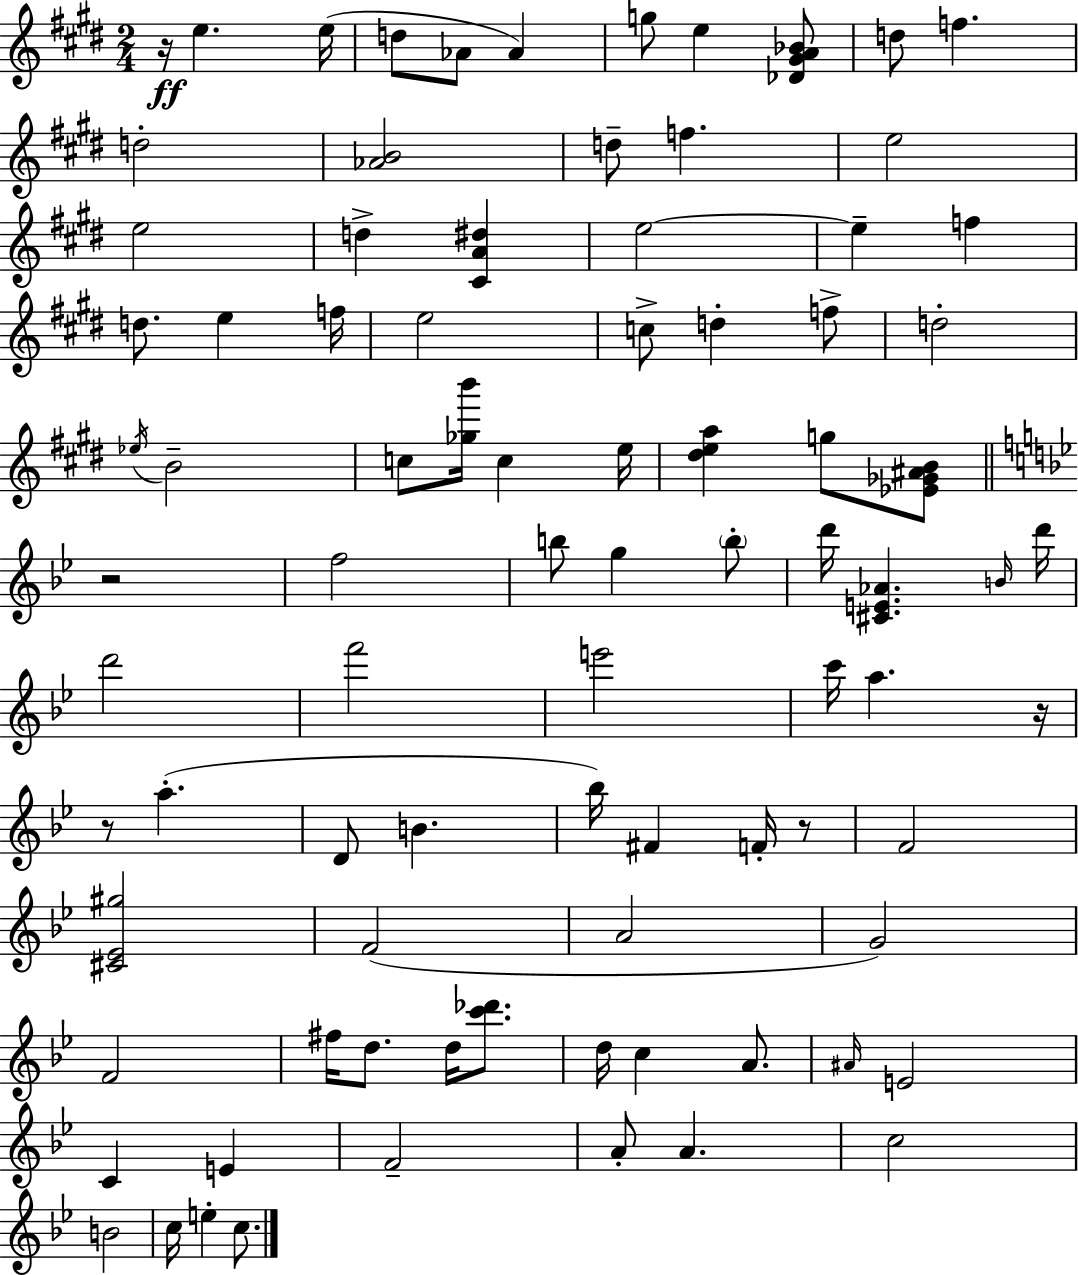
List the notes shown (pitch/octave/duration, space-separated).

R/s E5/q. E5/s D5/e Ab4/e Ab4/q G5/e E5/q [Db4,G#4,A4,Bb4]/e D5/e F5/q. D5/h [Ab4,B4]/h D5/e F5/q. E5/h E5/h D5/q [C#4,A4,D#5]/q E5/h E5/q F5/q D5/e. E5/q F5/s E5/h C5/e D5/q F5/e D5/h {Eb5/s} B4/h C5/e [Gb5,B6]/s C5/q E5/s [D#5,E5,A5]/q G5/e [Eb4,Gb4,A#4,B4]/e R/h F5/h B5/e G5/q B5/e D6/s [C#4,E4,Ab4]/q. {B4/s} D6/s D6/h F6/h E6/h C6/s A5/q. R/s R/e A5/q. D4/e B4/q. Bb5/s F#4/q F4/s R/e F4/h [C#4,Eb4,G#5]/h F4/h A4/h G4/h F4/h F#5/s D5/e. D5/s [C6,Db6]/e. D5/s C5/q A4/e. {A#4/s} E4/h C4/q E4/q F4/h A4/e A4/q. C5/h B4/h C5/s E5/q C5/e.